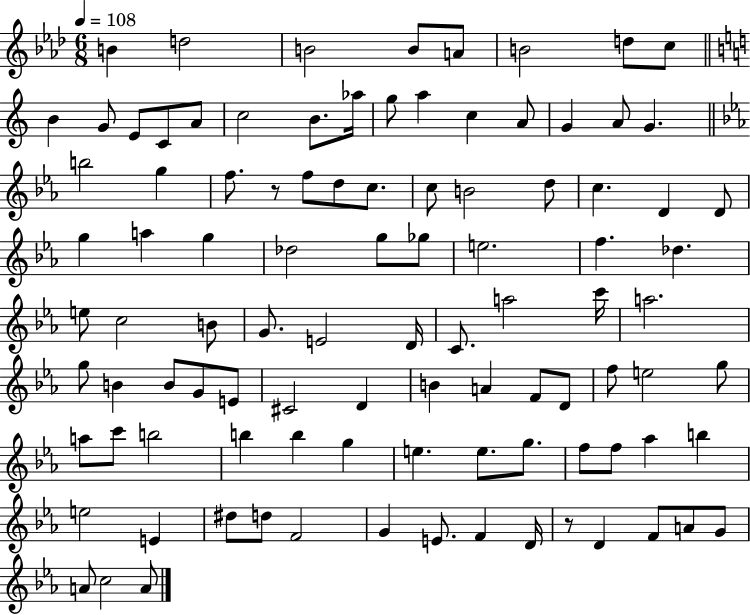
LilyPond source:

{
  \clef treble
  \numericTimeSignature
  \time 6/8
  \key aes \major
  \tempo 4 = 108
  b'4 d''2 | b'2 b'8 a'8 | b'2 d''8 c''8 | \bar "||" \break \key a \minor b'4 g'8 e'8 c'8 a'8 | c''2 b'8. aes''16 | g''8 a''4 c''4 a'8 | g'4 a'8 g'4. | \break \bar "||" \break \key ees \major b''2 g''4 | f''8. r8 f''8 d''8 c''8. | c''8 b'2 d''8 | c''4. d'4 d'8 | \break g''4 a''4 g''4 | des''2 g''8 ges''8 | e''2. | f''4. des''4. | \break e''8 c''2 b'8 | g'8. e'2 d'16 | c'8. a''2 c'''16 | a''2. | \break g''8 b'4 b'8 g'8 e'8 | cis'2 d'4 | b'4 a'4 f'8 d'8 | f''8 e''2 g''8 | \break a''8 c'''8 b''2 | b''4 b''4 g''4 | e''4. e''8. g''8. | f''8 f''8 aes''4 b''4 | \break e''2 e'4 | dis''8 d''8 f'2 | g'4 e'8. f'4 d'16 | r8 d'4 f'8 a'8 g'8 | \break a'8 c''2 a'8 | \bar "|."
}